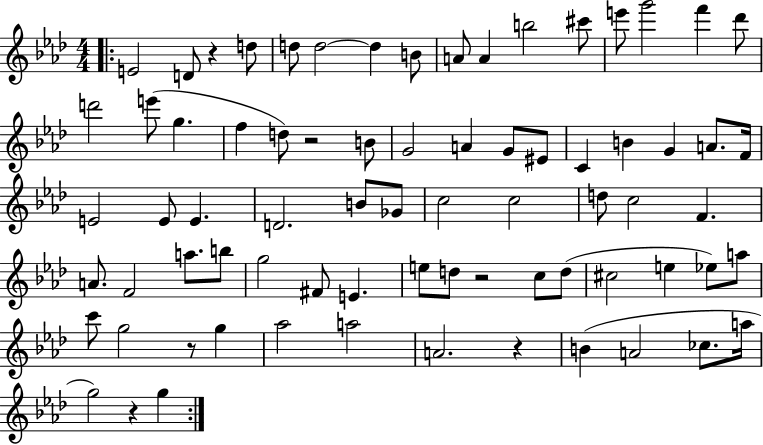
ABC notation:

X:1
T:
M:4/4
L:1/8
K:Ab
|: =E4 =D z2 =d | =d =d4- =d2 =B | =A =A2 =b4 ^c' | =e' g'4 f'2 d' |
=d'4 (=e' g3 | f2 =d) z4 =B | G4 =A2 G ^E | C2 =B2 G2 =A3/2 F/2 |
=E4 =E =E3 | =D6 =B _G | c4 c4 | =d c4 F3 |
=A3/2 F4 =a3/2 =b | g4 ^F =E3 | =e =d z4 c (=d | ^c4 =e2 _e) =a |
c' g4 z g2 | a4 =a4 | =A6 z2 | (=B2 =A4 _c3/2 =a/2 |
g4) z2 g2 :|